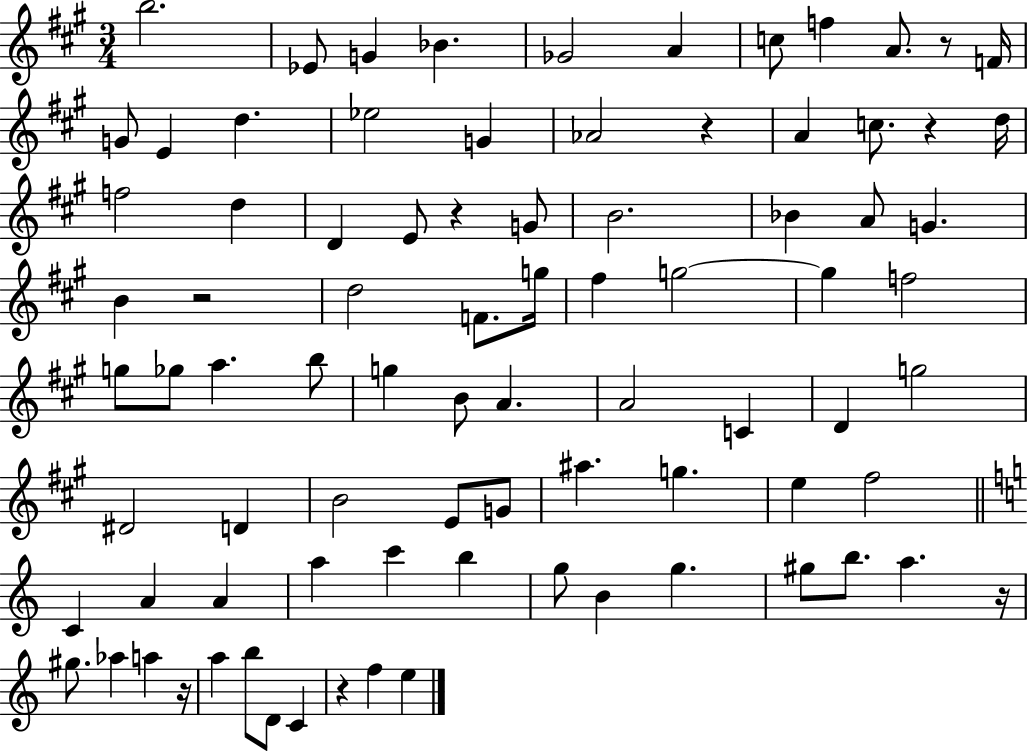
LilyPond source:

{
  \clef treble
  \numericTimeSignature
  \time 3/4
  \key a \major
  b''2. | ees'8 g'4 bes'4. | ges'2 a'4 | c''8 f''4 a'8. r8 f'16 | \break g'8 e'4 d''4. | ees''2 g'4 | aes'2 r4 | a'4 c''8. r4 d''16 | \break f''2 d''4 | d'4 e'8 r4 g'8 | b'2. | bes'4 a'8 g'4. | \break b'4 r2 | d''2 f'8. g''16 | fis''4 g''2~ | g''4 f''2 | \break g''8 ges''8 a''4. b''8 | g''4 b'8 a'4. | a'2 c'4 | d'4 g''2 | \break dis'2 d'4 | b'2 e'8 g'8 | ais''4. g''4. | e''4 fis''2 | \break \bar "||" \break \key c \major c'4 a'4 a'4 | a''4 c'''4 b''4 | g''8 b'4 g''4. | gis''8 b''8. a''4. r16 | \break gis''8. aes''4 a''4 r16 | a''4 b''8 d'8 c'4 | r4 f''4 e''4 | \bar "|."
}